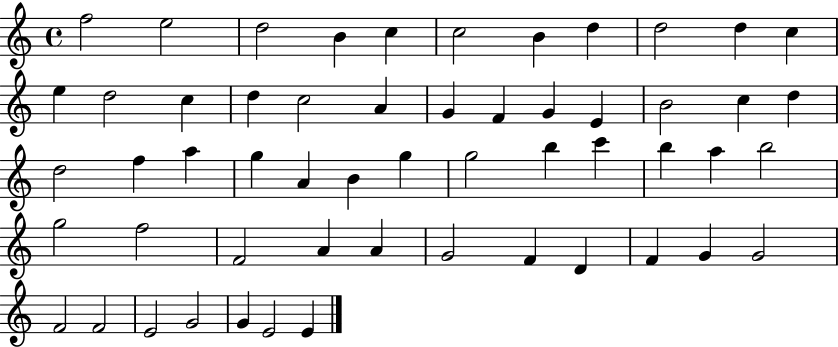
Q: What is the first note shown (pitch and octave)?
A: F5